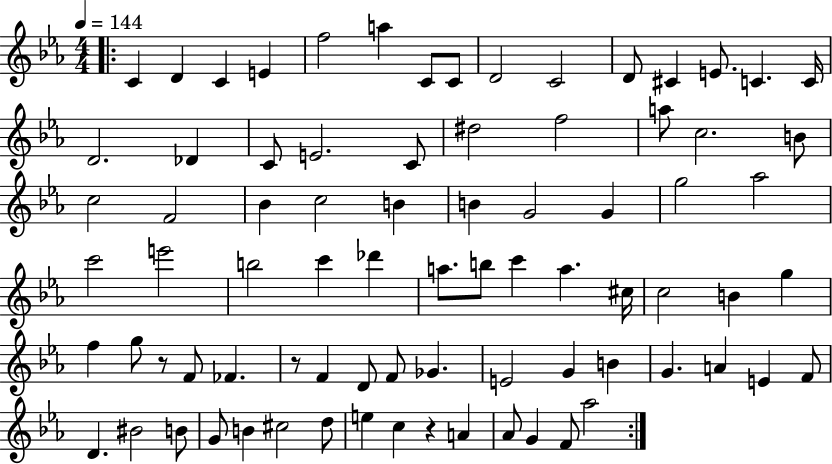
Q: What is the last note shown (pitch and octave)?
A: Ab5